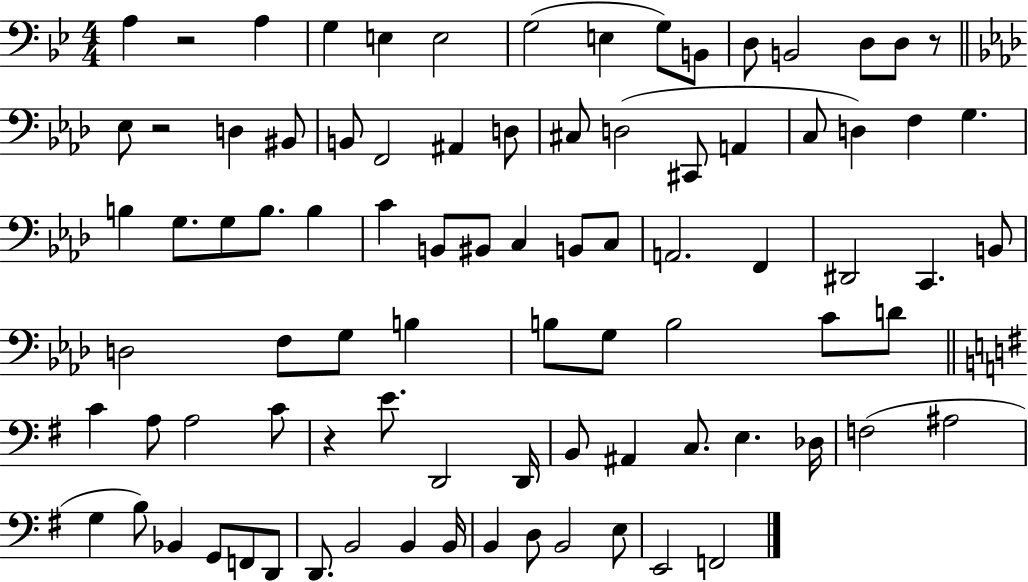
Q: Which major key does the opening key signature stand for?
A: Bb major